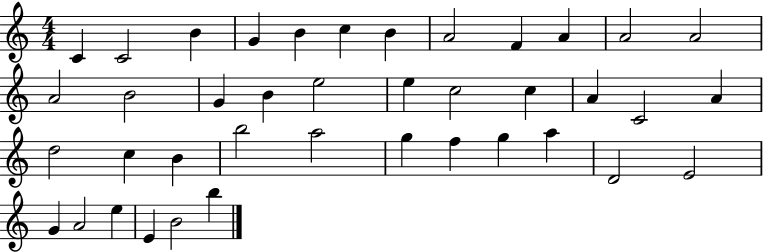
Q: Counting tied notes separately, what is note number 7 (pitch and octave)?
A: B4